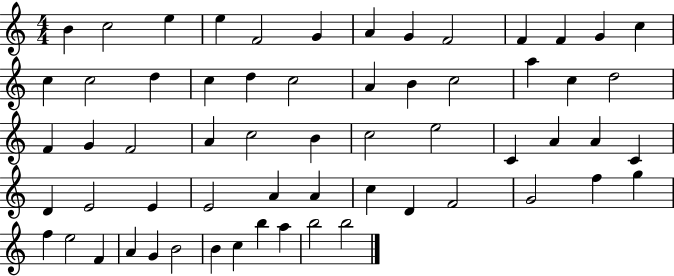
B4/q C5/h E5/q E5/q F4/h G4/q A4/q G4/q F4/h F4/q F4/q G4/q C5/q C5/q C5/h D5/q C5/q D5/q C5/h A4/q B4/q C5/h A5/q C5/q D5/h F4/q G4/q F4/h A4/q C5/h B4/q C5/h E5/h C4/q A4/q A4/q C4/q D4/q E4/h E4/q E4/h A4/q A4/q C5/q D4/q F4/h G4/h F5/q G5/q F5/q E5/h F4/q A4/q G4/q B4/h B4/q C5/q B5/q A5/q B5/h B5/h